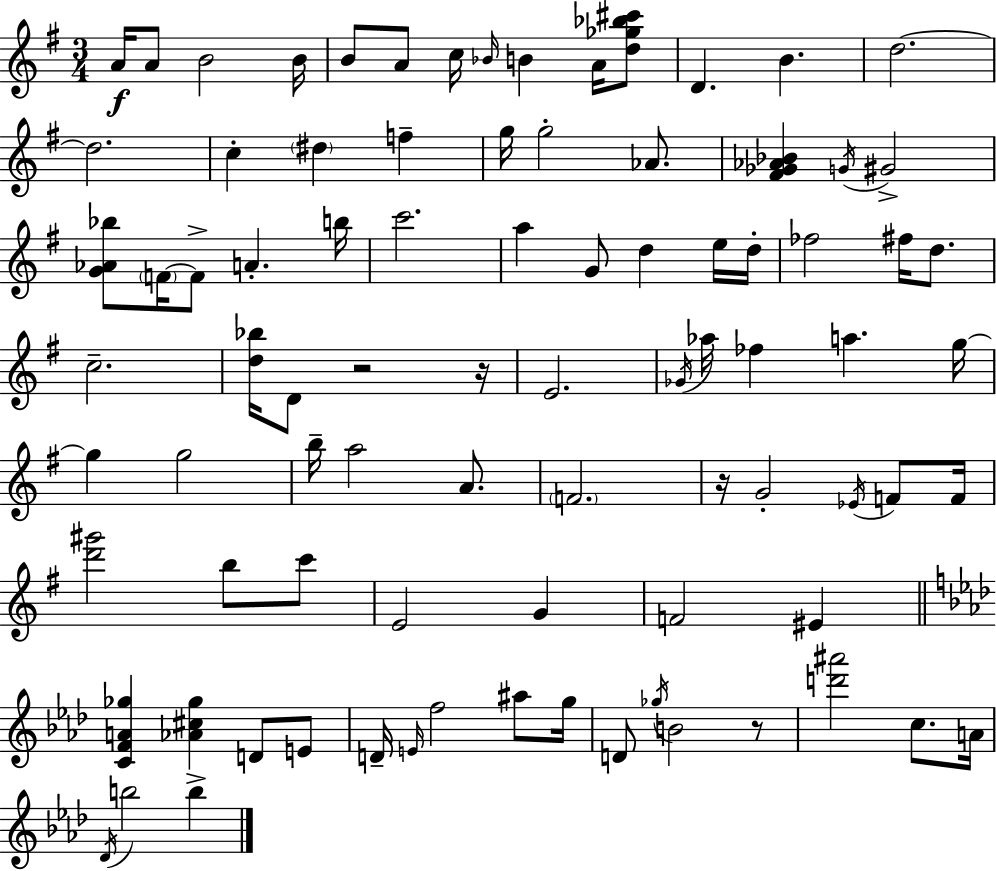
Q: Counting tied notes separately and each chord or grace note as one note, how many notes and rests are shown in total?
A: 86